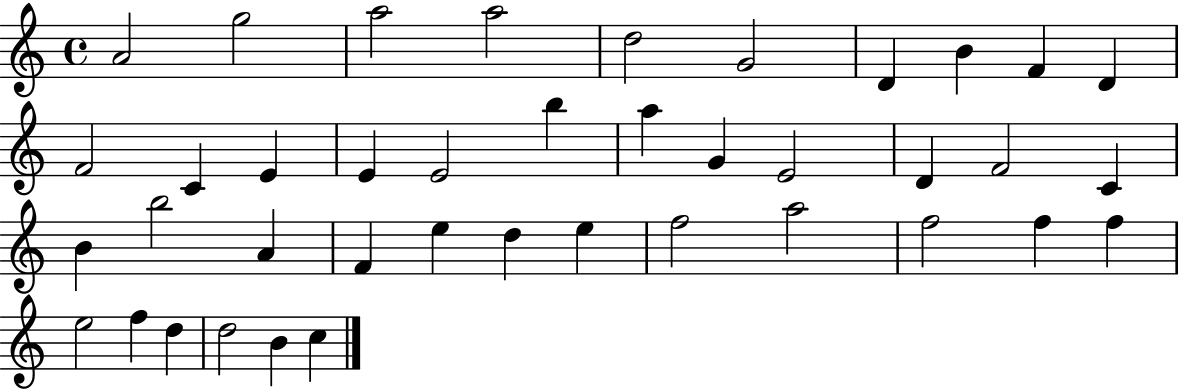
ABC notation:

X:1
T:
M:C
L:1/8
K:C
A4 g4 | a4 a4 | d4 G4 | D2 B2 F2 D2 |
F4 C2 E2 | E2 E4 b2 | a2 G2 E4 | D2 F4 C2 |
B2 b4 A2 | F2 e2 d2 e2 | f4 a4 | f4 f2 f2 |
e4 f2 d2 | d4 B2 c2 |]